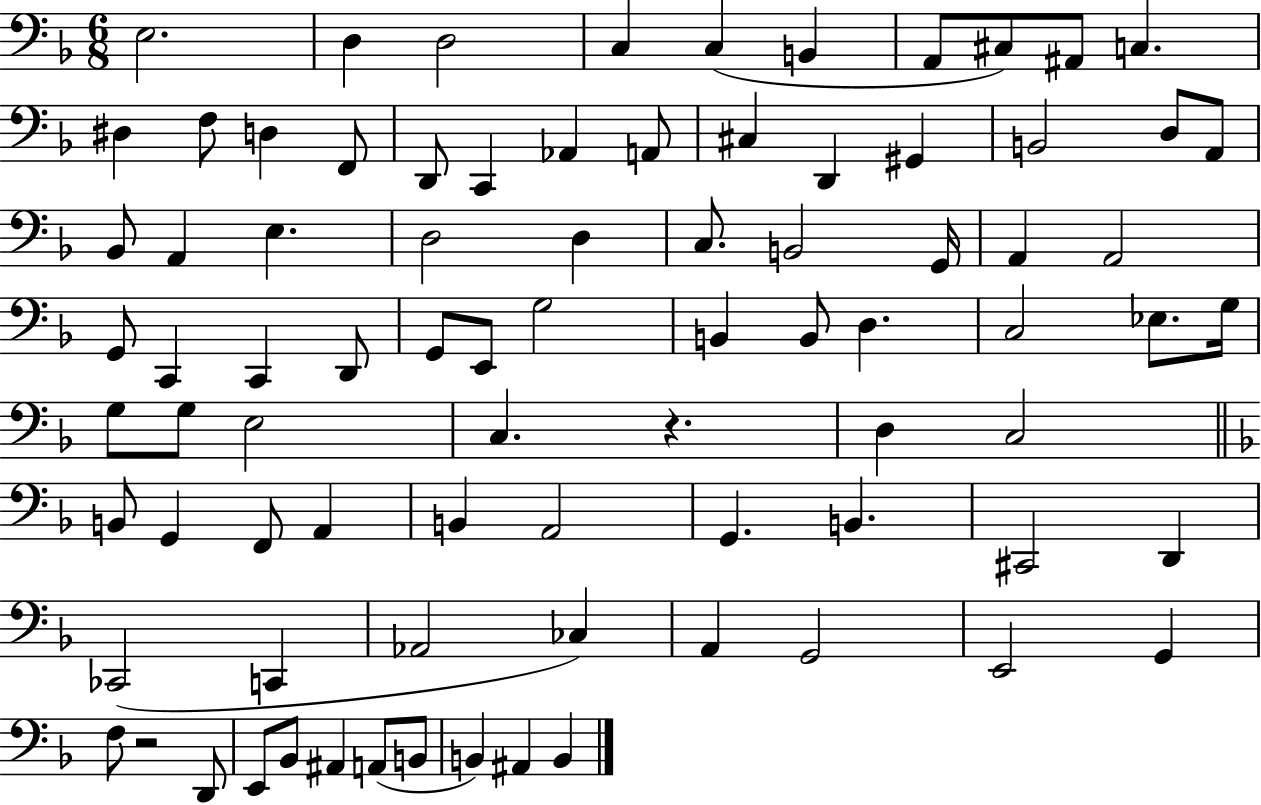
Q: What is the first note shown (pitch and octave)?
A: E3